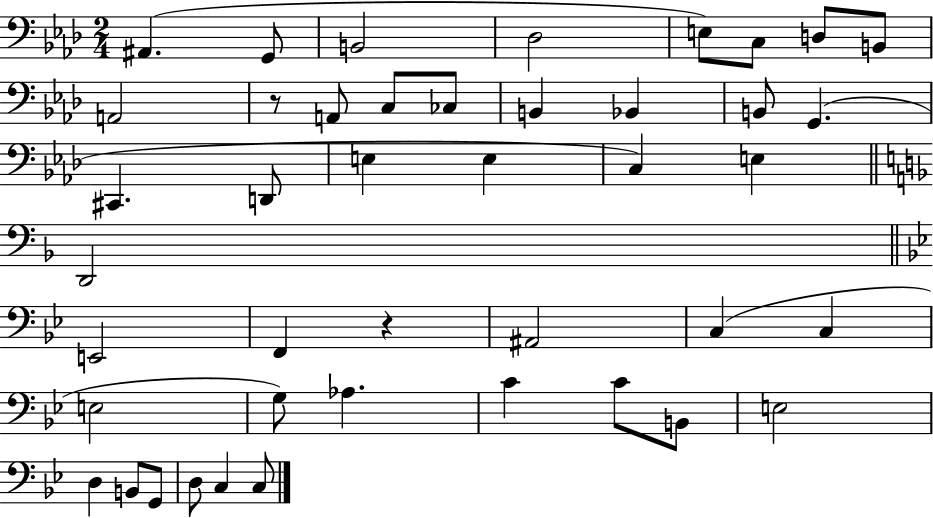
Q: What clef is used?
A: bass